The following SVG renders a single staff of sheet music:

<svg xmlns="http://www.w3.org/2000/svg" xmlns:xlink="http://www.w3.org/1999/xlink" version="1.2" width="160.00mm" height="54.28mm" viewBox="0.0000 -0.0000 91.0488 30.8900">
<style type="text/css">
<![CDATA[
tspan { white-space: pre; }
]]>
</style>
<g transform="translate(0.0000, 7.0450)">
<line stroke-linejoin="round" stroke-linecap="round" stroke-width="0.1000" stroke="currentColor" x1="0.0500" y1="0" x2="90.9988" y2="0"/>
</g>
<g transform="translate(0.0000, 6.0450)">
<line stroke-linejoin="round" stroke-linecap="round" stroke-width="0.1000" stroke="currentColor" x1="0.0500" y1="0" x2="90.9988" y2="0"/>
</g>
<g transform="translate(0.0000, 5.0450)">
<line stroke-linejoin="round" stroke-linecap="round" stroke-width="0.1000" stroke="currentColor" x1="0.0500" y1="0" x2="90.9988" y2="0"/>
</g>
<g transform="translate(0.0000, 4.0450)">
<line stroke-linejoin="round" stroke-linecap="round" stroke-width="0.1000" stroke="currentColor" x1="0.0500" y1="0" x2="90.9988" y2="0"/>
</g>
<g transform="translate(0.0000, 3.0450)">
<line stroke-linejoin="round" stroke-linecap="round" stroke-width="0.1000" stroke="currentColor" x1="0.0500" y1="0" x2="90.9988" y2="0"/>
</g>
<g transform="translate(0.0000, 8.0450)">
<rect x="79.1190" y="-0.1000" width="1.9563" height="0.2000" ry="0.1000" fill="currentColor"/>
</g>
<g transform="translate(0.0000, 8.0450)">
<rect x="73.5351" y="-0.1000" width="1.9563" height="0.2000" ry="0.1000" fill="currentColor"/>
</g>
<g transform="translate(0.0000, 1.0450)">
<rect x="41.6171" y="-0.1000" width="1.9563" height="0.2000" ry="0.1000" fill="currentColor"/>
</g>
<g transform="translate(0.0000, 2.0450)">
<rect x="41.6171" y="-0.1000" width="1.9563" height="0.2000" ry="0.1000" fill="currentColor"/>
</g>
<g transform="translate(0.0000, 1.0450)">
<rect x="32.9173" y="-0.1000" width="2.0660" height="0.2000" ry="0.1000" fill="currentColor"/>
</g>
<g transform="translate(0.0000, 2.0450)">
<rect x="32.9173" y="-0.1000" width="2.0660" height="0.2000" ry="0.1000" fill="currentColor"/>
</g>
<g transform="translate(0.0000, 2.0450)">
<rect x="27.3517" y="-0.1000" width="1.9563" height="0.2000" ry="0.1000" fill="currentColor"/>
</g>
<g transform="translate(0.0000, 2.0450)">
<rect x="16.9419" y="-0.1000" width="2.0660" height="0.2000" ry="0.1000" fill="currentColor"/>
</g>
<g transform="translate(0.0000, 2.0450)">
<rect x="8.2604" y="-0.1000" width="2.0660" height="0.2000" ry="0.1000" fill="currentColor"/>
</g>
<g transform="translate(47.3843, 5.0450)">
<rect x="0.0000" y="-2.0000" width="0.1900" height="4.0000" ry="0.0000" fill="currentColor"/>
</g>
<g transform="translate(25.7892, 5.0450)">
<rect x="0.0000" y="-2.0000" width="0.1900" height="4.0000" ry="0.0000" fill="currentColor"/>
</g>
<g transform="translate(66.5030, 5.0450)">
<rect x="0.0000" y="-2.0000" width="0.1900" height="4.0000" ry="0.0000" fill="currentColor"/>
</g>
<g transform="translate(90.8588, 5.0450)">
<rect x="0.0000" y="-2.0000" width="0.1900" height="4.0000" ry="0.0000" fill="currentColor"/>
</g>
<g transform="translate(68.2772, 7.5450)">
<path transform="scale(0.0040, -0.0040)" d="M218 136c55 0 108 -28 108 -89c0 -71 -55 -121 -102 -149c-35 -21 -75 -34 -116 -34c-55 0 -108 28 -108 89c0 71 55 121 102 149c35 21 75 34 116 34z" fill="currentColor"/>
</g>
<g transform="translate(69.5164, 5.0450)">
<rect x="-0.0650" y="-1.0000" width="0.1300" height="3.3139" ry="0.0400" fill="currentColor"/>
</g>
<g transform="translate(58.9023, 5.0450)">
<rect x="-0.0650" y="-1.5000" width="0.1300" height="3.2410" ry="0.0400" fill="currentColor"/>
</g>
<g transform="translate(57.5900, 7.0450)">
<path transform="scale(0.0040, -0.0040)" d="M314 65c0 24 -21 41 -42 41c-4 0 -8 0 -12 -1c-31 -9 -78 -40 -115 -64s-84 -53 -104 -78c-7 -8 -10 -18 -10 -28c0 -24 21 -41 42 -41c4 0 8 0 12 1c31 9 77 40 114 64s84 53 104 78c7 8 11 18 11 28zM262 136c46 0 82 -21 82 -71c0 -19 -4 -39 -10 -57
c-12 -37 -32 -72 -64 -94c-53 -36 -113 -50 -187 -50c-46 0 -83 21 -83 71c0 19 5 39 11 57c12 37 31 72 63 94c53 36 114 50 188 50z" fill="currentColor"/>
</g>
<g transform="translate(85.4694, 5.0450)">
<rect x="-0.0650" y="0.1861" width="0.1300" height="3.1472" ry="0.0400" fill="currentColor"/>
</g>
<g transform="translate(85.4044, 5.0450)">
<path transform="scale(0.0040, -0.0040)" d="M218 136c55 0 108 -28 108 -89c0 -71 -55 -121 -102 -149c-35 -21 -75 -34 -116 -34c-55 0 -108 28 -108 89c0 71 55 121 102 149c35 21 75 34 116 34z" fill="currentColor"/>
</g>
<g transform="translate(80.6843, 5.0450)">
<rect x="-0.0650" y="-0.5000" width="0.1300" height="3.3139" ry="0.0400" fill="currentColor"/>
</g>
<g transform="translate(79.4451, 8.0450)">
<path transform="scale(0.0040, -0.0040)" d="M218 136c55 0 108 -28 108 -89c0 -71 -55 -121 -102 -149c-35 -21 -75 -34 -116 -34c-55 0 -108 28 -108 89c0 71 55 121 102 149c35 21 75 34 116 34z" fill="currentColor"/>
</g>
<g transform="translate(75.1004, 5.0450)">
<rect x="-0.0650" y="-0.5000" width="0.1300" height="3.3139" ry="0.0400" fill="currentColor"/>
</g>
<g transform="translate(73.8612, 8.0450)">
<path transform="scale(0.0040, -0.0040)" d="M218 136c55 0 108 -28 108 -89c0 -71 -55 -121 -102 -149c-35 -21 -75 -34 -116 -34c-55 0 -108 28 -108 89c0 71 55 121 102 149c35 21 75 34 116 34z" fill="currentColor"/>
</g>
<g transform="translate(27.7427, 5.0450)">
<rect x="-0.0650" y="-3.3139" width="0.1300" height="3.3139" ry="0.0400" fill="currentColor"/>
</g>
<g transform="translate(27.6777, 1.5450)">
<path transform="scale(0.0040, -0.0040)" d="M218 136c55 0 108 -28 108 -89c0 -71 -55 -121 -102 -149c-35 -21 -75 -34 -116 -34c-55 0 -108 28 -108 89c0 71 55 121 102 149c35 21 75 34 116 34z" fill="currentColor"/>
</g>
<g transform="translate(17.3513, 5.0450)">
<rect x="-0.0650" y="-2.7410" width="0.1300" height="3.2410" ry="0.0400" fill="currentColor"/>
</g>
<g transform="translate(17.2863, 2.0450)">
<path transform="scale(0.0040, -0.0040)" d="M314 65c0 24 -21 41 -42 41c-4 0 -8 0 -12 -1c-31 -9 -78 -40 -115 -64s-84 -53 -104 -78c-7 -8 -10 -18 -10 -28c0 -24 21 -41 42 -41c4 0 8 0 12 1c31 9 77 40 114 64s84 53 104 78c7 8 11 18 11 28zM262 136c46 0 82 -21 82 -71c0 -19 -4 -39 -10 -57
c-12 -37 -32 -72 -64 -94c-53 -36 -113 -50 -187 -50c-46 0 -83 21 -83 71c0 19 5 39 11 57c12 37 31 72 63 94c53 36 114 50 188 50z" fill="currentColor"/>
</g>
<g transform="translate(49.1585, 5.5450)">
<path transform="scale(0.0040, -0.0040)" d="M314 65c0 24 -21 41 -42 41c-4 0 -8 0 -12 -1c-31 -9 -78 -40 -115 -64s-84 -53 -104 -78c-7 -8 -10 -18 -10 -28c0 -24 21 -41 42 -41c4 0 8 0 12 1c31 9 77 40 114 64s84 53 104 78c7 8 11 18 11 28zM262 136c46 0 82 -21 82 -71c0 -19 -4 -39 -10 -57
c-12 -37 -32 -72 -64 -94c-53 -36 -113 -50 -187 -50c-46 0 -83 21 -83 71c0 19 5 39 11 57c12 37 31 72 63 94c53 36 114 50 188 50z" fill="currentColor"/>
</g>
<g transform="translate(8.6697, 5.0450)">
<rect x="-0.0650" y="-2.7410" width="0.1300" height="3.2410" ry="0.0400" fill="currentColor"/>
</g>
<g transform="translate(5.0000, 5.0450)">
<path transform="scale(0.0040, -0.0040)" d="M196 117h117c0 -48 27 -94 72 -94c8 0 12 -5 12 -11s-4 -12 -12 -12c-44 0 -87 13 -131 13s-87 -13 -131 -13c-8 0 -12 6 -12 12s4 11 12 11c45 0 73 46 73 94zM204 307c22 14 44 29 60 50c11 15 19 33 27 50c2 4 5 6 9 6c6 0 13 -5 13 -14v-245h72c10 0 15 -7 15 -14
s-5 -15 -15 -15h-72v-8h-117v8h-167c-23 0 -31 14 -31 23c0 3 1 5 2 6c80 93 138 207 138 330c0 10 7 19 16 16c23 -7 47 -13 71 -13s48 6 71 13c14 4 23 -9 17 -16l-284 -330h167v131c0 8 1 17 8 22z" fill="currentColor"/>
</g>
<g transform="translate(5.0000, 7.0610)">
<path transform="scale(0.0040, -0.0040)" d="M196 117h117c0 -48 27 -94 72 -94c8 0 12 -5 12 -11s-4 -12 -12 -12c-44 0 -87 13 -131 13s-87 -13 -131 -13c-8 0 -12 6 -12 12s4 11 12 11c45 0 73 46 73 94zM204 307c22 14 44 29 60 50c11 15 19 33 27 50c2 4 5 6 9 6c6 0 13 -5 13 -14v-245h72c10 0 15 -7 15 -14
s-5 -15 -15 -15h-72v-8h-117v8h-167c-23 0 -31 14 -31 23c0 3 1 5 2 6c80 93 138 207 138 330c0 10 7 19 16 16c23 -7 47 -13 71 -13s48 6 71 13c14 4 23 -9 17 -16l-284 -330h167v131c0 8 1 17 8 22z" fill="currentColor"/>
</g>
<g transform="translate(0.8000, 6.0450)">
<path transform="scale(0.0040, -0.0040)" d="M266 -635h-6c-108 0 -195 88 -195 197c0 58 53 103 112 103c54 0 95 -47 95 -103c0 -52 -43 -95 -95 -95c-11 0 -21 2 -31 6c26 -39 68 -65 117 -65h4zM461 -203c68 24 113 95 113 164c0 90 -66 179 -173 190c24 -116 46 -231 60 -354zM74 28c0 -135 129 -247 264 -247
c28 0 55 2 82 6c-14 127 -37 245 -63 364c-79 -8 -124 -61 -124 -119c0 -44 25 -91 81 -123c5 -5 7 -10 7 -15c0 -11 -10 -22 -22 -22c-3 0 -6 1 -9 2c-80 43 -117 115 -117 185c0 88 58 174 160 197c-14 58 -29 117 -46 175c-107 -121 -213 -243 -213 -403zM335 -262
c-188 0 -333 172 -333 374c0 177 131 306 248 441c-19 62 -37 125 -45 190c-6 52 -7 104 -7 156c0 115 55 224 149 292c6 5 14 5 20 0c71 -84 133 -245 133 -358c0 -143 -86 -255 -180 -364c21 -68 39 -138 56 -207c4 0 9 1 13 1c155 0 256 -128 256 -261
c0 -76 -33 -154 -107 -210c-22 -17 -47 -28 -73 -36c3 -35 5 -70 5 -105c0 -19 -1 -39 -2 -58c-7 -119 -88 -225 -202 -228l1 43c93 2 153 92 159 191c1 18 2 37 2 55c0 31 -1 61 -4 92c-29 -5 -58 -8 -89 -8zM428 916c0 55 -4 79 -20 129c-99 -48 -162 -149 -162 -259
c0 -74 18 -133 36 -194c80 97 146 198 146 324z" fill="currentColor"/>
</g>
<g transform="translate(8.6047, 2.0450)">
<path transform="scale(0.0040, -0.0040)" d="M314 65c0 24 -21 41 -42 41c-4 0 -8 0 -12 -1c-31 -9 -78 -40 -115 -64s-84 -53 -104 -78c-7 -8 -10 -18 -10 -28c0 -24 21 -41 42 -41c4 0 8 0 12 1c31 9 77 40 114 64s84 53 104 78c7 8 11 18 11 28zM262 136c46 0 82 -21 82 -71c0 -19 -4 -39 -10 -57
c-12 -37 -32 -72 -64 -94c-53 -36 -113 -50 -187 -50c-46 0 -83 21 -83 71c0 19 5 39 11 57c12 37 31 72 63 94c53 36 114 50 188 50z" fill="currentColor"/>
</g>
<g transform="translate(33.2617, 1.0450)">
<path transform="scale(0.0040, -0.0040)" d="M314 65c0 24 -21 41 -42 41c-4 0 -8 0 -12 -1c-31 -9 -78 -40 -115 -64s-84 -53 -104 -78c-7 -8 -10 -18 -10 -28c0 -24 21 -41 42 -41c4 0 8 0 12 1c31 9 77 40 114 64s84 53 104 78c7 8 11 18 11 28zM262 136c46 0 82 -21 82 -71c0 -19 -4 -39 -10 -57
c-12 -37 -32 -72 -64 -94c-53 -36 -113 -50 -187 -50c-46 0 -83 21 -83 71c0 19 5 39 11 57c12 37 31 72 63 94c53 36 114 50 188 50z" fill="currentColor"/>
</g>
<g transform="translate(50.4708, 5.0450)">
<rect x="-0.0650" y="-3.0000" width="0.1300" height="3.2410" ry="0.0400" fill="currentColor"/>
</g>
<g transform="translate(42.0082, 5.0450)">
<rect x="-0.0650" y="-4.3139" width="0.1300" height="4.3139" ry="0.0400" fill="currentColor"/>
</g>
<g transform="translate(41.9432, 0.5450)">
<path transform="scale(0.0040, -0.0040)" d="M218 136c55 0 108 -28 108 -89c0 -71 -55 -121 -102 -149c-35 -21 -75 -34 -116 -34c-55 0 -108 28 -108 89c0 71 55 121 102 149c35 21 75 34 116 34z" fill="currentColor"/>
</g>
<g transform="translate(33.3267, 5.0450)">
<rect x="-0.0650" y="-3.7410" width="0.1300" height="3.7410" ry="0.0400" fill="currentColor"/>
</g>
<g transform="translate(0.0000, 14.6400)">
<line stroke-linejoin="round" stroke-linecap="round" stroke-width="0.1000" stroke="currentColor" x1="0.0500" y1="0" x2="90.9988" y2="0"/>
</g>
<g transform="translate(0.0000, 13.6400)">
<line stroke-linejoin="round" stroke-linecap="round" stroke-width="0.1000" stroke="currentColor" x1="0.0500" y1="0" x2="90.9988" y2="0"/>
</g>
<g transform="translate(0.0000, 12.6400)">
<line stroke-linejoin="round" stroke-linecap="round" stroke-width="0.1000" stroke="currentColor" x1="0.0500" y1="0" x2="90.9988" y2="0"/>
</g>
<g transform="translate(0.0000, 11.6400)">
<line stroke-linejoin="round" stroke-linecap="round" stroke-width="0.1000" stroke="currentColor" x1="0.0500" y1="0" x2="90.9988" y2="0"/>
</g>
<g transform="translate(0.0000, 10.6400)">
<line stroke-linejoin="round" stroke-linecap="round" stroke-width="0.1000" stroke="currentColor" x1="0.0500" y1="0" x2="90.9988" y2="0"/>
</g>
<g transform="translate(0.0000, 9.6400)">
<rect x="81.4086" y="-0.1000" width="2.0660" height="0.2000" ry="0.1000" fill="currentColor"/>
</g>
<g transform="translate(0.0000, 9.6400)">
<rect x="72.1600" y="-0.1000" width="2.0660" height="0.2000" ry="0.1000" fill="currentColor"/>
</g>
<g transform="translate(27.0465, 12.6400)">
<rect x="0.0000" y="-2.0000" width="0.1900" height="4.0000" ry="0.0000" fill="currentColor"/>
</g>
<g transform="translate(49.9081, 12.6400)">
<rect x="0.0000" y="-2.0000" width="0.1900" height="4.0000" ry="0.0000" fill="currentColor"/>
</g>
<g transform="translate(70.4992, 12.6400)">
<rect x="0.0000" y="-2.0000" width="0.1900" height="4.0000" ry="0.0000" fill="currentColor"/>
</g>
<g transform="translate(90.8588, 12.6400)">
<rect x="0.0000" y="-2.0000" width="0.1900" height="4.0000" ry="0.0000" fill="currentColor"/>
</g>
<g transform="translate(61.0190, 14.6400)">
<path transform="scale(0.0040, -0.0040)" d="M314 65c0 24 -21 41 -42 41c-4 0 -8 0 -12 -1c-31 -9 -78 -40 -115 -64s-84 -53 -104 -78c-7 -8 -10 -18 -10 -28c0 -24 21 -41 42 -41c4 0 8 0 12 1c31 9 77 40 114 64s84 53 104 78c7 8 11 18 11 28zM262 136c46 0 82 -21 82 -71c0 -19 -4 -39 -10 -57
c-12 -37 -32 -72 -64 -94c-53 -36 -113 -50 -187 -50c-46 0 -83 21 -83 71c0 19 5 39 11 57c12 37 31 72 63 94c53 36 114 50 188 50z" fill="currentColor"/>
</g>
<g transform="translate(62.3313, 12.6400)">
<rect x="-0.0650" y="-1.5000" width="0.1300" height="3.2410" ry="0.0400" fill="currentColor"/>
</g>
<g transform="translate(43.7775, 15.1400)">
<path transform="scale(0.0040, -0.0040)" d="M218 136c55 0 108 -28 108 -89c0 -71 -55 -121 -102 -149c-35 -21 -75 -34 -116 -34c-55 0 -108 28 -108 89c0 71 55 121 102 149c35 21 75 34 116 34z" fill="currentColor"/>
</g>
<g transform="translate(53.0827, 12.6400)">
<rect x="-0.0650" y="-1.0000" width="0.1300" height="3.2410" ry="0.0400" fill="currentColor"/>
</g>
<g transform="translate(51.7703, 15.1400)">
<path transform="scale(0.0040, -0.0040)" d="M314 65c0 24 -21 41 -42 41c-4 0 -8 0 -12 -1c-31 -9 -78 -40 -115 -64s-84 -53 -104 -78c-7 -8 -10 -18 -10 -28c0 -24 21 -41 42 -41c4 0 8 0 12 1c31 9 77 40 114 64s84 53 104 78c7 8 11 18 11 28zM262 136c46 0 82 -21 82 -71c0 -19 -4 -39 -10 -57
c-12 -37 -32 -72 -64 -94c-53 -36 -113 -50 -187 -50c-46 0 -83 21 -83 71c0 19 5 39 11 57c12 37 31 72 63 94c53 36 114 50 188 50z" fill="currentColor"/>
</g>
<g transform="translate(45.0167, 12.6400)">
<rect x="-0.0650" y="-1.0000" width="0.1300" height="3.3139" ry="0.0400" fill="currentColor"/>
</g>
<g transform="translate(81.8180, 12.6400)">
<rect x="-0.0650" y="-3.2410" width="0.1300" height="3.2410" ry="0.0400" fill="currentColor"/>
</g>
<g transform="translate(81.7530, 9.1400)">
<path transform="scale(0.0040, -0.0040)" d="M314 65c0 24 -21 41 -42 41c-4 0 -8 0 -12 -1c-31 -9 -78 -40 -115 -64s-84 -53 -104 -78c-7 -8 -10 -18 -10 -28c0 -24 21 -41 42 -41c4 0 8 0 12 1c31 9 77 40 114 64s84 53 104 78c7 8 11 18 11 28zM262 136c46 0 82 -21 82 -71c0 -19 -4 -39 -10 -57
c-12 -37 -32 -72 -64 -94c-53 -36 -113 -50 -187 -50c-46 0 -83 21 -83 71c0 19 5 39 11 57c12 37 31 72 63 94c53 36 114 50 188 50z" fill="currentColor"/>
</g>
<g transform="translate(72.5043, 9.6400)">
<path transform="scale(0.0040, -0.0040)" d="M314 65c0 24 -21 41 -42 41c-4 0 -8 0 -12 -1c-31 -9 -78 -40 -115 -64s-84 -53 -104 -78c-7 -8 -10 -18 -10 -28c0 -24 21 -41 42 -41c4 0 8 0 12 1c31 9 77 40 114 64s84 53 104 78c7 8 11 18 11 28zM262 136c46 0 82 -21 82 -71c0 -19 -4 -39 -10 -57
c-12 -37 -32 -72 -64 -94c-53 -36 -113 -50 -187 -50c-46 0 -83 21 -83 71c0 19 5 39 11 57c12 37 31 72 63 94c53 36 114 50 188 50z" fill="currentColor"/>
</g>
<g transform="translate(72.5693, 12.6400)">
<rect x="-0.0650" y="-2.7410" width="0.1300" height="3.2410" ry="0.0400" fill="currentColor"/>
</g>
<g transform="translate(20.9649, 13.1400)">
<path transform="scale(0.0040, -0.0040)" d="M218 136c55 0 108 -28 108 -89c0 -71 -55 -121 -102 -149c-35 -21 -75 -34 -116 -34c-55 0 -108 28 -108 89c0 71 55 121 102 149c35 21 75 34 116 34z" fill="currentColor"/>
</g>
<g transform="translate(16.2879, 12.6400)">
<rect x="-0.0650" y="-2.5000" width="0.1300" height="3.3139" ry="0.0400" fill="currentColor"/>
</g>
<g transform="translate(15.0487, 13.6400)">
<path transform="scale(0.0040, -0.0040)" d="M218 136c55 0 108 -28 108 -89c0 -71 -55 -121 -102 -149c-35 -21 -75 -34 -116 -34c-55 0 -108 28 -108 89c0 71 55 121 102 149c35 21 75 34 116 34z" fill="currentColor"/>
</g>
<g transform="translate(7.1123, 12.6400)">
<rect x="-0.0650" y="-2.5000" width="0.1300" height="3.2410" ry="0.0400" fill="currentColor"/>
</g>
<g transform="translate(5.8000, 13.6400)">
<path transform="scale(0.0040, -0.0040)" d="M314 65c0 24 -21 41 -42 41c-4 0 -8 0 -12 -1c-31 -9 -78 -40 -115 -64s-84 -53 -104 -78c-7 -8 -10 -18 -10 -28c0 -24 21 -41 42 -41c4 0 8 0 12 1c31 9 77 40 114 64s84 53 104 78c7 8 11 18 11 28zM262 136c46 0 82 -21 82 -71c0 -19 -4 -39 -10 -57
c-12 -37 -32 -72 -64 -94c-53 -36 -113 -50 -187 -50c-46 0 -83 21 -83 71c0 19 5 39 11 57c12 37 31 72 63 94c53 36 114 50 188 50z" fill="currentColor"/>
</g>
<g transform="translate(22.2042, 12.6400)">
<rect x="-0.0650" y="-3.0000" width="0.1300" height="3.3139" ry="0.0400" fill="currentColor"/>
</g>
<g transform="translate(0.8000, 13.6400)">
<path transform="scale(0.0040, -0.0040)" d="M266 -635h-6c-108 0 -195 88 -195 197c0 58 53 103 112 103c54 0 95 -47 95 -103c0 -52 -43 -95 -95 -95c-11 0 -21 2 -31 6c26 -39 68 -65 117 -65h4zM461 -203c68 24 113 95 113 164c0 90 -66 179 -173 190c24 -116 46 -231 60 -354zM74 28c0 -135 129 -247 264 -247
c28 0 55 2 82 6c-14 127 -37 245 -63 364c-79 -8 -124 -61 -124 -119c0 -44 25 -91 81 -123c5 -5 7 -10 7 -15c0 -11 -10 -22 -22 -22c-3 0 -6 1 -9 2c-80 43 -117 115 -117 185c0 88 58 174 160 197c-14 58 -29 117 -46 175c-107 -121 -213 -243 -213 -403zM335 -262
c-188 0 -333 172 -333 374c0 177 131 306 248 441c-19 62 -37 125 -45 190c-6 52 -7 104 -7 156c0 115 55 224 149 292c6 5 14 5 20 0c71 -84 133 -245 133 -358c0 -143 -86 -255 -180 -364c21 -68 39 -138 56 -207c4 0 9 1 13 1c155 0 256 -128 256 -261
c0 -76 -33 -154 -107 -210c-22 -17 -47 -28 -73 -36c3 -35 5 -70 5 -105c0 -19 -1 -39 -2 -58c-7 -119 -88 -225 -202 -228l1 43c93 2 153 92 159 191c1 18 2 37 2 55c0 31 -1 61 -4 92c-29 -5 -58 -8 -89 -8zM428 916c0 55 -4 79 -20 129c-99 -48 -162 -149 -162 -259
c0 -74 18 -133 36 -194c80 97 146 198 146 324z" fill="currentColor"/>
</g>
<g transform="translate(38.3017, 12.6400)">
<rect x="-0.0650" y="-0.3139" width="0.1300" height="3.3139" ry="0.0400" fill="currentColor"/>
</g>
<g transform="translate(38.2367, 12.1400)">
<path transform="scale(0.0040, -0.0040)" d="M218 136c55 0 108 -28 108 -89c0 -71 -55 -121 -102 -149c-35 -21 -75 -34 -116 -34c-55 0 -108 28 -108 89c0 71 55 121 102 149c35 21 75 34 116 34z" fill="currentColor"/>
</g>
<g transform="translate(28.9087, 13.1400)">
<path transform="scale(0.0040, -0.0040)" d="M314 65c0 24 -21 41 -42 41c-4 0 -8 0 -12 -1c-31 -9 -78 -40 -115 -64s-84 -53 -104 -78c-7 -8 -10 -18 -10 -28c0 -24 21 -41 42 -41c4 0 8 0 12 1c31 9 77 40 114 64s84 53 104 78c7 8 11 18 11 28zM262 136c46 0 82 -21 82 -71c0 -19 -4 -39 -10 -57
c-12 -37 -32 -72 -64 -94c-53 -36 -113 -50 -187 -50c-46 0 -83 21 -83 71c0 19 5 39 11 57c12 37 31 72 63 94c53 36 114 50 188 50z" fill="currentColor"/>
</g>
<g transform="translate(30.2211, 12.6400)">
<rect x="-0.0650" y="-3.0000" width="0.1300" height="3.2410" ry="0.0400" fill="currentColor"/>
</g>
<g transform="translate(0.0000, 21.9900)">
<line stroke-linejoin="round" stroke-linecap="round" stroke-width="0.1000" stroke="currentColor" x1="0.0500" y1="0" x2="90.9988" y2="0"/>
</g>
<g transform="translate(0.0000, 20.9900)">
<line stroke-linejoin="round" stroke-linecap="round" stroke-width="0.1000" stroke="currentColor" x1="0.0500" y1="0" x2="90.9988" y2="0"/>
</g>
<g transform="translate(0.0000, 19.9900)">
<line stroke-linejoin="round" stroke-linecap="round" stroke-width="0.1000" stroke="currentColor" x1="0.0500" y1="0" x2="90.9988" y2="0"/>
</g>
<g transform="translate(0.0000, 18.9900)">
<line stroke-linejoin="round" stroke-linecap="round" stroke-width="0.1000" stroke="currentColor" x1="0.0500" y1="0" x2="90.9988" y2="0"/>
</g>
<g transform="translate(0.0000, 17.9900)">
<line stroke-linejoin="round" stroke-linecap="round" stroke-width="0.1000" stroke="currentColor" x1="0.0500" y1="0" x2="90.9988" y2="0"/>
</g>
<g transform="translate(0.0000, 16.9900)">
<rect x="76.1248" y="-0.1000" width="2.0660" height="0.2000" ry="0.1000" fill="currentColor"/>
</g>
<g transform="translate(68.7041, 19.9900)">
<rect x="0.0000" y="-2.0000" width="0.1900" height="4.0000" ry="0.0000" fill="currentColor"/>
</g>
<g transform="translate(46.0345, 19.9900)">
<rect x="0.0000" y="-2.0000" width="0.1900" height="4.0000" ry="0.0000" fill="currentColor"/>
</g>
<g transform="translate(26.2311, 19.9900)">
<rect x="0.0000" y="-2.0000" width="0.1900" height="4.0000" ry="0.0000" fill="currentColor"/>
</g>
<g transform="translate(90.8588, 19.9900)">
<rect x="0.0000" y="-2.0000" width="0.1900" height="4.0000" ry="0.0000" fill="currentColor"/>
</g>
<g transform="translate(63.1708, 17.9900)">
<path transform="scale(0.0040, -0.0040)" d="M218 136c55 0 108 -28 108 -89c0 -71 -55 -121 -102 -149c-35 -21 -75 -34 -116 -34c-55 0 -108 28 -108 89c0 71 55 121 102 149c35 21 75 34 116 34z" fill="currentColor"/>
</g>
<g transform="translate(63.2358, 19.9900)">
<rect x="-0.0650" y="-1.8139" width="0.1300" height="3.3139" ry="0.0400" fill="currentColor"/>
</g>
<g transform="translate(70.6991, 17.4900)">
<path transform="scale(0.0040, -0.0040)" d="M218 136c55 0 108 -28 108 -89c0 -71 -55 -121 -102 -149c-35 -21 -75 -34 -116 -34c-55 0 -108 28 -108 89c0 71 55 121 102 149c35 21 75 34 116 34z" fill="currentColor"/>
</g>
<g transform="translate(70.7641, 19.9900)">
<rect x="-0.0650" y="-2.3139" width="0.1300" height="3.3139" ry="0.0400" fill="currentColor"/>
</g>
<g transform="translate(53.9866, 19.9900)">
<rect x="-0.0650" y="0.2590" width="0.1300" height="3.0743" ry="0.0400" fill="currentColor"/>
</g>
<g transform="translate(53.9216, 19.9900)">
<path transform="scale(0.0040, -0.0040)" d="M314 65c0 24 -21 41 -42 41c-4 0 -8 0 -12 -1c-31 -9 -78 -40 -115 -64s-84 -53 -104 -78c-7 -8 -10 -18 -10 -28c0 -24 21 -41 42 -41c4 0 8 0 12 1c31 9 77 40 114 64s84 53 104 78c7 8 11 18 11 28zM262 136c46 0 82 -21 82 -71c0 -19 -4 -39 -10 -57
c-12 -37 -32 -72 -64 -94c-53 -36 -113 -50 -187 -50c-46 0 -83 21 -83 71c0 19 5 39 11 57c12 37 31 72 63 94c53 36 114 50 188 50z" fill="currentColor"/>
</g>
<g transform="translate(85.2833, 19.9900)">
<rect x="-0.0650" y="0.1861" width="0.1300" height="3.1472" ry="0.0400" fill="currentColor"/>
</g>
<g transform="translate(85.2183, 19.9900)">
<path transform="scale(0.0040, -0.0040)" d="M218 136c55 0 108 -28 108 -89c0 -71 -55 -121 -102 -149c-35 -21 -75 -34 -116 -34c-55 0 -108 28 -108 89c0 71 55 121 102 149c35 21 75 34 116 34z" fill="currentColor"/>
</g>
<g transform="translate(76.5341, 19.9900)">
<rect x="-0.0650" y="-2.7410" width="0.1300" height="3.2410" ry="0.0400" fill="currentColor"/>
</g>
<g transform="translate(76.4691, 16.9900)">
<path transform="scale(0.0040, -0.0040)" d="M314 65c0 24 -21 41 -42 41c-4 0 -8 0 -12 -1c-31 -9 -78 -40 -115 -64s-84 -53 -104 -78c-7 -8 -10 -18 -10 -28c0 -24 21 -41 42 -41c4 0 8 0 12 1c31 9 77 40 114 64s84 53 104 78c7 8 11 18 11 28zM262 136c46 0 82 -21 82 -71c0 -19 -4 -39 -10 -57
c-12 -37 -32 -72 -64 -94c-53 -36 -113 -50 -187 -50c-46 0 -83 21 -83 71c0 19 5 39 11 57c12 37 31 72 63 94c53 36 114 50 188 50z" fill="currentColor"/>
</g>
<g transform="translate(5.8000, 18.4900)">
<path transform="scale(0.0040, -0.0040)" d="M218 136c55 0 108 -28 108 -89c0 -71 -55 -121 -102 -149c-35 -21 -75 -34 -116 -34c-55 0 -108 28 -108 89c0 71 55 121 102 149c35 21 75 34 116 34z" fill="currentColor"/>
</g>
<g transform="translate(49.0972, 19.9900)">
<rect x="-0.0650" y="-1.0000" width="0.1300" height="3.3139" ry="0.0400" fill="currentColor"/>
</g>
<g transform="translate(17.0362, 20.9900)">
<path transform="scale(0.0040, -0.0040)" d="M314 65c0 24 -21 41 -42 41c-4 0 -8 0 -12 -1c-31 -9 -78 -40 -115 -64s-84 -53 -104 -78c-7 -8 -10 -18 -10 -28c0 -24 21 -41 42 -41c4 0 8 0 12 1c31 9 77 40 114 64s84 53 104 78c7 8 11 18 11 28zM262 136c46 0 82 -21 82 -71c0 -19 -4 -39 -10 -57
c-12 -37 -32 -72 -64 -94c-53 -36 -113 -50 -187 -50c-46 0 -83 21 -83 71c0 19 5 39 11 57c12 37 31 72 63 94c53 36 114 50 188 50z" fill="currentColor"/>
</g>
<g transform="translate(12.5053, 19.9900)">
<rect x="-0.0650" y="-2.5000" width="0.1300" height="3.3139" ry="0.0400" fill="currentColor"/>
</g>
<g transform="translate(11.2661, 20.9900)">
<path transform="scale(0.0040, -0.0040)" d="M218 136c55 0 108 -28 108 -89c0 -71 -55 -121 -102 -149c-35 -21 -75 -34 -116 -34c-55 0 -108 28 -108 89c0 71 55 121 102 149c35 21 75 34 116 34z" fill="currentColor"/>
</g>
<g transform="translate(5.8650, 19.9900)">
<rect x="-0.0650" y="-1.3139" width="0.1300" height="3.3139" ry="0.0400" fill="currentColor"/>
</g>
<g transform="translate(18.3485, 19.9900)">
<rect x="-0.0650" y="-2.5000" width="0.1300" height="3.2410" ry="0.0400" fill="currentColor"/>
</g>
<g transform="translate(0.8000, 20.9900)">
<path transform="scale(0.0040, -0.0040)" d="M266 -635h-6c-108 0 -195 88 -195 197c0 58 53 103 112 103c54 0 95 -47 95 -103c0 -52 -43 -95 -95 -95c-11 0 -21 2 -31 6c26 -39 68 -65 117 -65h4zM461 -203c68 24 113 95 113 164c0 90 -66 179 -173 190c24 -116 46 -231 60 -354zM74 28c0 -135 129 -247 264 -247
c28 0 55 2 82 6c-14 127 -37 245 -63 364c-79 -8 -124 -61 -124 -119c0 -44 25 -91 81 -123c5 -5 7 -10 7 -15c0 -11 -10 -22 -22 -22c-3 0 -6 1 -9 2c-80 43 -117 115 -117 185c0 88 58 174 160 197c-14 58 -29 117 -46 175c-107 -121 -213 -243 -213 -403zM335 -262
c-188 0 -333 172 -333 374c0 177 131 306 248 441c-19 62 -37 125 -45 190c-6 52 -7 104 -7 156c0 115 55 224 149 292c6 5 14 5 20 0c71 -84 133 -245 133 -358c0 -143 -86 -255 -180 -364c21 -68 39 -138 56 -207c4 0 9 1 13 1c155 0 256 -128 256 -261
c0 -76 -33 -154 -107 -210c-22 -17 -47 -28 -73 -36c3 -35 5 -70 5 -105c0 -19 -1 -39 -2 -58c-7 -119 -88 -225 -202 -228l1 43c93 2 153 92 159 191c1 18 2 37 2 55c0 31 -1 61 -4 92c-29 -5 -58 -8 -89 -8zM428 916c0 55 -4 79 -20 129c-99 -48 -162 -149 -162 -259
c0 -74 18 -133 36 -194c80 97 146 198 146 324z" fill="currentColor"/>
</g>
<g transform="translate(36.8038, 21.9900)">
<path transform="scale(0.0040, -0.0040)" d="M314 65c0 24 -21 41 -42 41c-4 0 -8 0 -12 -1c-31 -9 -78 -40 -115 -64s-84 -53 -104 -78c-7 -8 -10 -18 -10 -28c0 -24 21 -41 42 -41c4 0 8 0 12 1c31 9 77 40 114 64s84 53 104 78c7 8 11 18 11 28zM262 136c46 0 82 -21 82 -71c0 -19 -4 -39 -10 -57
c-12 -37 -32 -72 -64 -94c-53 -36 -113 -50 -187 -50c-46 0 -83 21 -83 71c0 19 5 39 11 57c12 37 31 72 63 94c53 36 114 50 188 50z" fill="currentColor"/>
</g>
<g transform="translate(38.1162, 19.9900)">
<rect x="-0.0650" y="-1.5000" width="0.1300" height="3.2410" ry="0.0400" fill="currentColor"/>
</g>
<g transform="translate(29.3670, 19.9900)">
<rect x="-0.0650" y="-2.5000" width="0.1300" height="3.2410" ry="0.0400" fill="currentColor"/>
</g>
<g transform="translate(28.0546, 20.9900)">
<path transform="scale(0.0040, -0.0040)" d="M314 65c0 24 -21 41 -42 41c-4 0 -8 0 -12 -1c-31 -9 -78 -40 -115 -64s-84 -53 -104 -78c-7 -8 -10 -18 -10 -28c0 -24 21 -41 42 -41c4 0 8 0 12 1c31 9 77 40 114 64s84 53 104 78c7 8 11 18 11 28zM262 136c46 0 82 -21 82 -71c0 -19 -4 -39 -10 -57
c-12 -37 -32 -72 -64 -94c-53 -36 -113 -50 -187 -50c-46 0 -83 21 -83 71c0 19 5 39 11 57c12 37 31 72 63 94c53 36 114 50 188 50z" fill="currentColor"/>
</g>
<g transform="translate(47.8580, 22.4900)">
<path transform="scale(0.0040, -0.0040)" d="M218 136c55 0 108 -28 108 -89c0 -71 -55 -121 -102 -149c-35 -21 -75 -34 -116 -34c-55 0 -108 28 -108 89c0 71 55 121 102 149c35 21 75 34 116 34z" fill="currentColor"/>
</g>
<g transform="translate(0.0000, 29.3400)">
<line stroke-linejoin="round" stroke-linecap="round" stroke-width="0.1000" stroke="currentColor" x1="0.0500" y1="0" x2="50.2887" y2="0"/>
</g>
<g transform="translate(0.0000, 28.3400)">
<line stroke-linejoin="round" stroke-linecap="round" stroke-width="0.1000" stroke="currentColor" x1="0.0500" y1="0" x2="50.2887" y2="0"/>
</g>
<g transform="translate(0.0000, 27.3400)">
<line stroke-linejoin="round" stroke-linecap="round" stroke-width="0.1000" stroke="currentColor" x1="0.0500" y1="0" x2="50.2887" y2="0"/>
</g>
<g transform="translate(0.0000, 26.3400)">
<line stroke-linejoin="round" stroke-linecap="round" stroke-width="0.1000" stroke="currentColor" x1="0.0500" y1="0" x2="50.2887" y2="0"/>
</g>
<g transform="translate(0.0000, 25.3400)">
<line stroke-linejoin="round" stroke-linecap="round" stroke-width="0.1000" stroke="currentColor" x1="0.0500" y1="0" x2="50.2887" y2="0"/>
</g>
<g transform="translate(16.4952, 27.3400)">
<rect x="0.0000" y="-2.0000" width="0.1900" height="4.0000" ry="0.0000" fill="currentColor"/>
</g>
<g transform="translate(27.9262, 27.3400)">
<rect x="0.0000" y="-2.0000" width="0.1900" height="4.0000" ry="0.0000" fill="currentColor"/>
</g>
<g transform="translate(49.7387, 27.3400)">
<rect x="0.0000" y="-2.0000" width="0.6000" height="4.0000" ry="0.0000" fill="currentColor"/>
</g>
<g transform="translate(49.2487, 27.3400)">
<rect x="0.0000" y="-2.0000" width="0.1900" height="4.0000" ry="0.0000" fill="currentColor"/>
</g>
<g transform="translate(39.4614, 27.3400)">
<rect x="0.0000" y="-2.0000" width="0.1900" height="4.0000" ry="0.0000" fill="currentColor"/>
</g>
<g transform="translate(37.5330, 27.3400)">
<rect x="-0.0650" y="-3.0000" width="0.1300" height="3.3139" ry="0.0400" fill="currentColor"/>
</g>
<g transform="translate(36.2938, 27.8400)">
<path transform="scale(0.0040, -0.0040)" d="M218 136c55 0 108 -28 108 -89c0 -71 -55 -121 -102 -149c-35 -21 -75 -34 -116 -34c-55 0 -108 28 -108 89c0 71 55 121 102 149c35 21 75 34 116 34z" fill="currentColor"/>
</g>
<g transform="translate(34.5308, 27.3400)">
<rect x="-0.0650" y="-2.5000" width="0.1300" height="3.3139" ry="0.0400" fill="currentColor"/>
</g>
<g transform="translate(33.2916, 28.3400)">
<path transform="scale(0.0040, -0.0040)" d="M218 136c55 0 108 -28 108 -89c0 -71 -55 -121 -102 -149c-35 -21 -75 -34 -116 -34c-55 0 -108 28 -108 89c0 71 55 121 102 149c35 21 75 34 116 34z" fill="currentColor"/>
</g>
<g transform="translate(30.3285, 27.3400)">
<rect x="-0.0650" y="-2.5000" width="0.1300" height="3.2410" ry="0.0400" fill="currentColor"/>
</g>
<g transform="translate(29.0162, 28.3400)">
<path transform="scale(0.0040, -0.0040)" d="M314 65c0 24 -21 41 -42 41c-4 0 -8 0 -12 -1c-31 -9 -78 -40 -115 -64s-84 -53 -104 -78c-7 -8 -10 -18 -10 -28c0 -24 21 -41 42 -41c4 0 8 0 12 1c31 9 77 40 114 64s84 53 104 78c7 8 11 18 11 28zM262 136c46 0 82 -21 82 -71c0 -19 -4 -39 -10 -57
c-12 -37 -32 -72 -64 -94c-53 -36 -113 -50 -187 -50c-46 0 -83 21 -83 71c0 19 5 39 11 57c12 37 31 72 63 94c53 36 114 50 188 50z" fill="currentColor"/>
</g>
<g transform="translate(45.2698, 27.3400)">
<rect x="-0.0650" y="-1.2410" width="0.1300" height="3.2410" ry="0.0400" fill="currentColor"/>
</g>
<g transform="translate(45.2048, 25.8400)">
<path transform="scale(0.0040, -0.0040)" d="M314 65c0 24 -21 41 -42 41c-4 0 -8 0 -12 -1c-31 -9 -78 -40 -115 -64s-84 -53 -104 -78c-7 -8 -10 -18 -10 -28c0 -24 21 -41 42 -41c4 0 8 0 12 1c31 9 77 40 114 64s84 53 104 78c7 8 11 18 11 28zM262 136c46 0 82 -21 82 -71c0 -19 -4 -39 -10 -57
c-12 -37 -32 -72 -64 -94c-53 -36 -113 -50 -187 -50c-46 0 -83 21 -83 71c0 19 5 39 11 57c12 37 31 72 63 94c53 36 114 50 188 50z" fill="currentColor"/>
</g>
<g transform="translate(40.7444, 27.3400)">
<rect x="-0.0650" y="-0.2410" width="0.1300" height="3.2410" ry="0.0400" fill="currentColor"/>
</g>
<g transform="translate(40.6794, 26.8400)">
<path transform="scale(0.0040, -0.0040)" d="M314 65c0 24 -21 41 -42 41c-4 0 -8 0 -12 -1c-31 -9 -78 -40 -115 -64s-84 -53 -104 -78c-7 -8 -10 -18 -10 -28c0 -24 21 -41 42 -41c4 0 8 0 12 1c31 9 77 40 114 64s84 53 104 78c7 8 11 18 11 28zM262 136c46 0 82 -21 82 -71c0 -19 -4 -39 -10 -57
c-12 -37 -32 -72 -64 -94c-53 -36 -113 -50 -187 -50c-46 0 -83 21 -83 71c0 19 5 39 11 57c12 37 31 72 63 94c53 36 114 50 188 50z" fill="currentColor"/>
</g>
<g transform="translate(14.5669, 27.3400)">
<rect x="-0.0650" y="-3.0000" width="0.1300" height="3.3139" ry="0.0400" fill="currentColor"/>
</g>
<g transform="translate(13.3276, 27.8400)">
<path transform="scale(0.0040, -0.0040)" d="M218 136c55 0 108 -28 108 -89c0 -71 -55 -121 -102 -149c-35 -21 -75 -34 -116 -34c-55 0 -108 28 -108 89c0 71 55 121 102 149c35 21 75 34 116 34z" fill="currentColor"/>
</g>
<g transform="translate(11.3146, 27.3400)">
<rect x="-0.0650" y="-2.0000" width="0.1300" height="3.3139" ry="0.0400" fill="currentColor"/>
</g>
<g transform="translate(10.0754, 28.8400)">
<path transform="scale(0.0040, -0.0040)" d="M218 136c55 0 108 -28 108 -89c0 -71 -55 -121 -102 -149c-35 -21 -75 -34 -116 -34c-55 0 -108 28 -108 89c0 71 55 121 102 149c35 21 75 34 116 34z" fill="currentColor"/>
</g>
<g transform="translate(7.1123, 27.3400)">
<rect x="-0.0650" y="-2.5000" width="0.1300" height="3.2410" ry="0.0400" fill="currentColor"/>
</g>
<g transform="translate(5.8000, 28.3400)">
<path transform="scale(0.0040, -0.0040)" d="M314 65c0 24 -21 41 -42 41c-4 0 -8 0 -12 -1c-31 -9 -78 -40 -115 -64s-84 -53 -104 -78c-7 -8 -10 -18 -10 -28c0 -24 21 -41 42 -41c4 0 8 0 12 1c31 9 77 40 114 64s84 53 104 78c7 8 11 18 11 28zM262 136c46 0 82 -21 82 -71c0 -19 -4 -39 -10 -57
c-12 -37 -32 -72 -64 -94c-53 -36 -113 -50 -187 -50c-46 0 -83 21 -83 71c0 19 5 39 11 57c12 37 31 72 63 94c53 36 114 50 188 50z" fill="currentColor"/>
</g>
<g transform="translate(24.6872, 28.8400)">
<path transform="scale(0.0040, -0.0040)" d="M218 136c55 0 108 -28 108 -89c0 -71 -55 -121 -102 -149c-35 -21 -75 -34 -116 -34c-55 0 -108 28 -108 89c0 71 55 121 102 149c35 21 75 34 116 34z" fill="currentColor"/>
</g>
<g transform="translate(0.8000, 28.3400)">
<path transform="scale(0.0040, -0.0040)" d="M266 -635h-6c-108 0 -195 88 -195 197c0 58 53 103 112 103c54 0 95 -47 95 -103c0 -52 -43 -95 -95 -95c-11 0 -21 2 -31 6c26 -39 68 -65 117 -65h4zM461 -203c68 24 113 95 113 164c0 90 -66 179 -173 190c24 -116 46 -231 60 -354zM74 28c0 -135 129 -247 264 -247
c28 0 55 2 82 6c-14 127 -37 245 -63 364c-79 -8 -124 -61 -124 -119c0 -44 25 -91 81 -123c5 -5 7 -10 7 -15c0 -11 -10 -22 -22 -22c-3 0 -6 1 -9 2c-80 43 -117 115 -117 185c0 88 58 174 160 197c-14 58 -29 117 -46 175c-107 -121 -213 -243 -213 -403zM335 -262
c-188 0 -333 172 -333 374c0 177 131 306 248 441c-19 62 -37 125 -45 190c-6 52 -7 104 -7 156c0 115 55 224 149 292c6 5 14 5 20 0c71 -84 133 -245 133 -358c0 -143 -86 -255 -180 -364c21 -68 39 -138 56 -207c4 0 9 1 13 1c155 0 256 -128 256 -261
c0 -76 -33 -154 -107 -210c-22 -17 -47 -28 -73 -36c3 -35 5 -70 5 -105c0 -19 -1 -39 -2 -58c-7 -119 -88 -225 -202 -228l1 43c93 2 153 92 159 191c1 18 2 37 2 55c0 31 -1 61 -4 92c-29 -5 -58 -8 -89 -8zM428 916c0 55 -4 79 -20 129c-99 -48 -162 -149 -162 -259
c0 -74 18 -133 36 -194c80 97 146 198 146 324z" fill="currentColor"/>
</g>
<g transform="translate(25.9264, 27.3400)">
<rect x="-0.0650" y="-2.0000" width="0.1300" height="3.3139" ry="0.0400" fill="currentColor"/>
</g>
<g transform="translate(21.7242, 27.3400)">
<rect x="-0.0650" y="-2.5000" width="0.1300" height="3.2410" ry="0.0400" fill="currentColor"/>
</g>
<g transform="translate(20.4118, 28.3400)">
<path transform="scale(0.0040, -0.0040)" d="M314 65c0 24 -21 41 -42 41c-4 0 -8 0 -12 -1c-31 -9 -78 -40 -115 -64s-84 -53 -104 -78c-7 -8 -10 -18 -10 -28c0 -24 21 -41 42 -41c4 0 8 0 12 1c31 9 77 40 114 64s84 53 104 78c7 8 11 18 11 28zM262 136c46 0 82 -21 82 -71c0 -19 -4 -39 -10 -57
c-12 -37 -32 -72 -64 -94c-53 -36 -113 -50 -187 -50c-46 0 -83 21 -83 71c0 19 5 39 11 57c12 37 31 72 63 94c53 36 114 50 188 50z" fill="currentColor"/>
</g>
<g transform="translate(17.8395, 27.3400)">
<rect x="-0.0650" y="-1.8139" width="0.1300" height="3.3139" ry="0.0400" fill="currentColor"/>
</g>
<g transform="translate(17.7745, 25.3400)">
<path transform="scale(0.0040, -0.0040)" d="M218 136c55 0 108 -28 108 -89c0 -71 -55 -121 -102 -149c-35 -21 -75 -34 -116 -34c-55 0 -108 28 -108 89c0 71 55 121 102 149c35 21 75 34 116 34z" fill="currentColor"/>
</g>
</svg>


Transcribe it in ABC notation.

X:1
T:
M:4/4
L:1/8
K:C
a4 a4 | b2 c'4 d'2 | A4 E4 | D2 C2 C2 B2 |
G4 G2 A2 | A4 c2 D2 | D4 E4 | a4 b4 |
e2 G2 G4 | G4 E4 | D2 B4 f2 | g2 a4 B2 |
G4 F2 A2 | f2 G4 F2 | G4 G2 A2 | c4 e4 |]